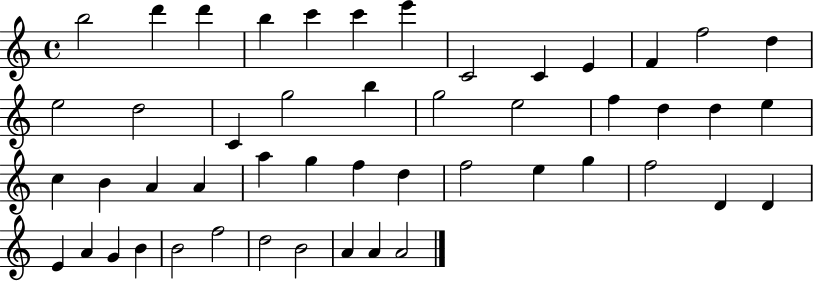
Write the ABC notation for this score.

X:1
T:
M:C
L:1/8
K:C
b4 d'2 d'2 | b2 c'2 c'2 e'2 | C4 C2 E2 | F2 f4 d2 |
e4 d4 | C2 g4 b2 | g4 e4 | f2 d2 d2 e2 |
c2 B2 A2 A2 | a2 g2 f2 d2 | f4 e2 g2 | f4 D2 D2 |
E2 A2 G2 B2 | B4 f4 | d4 B4 | A2 A2 A4 |]